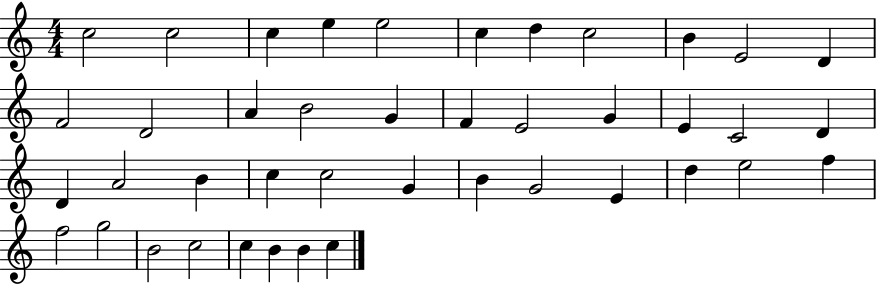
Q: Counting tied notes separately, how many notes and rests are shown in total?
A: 42